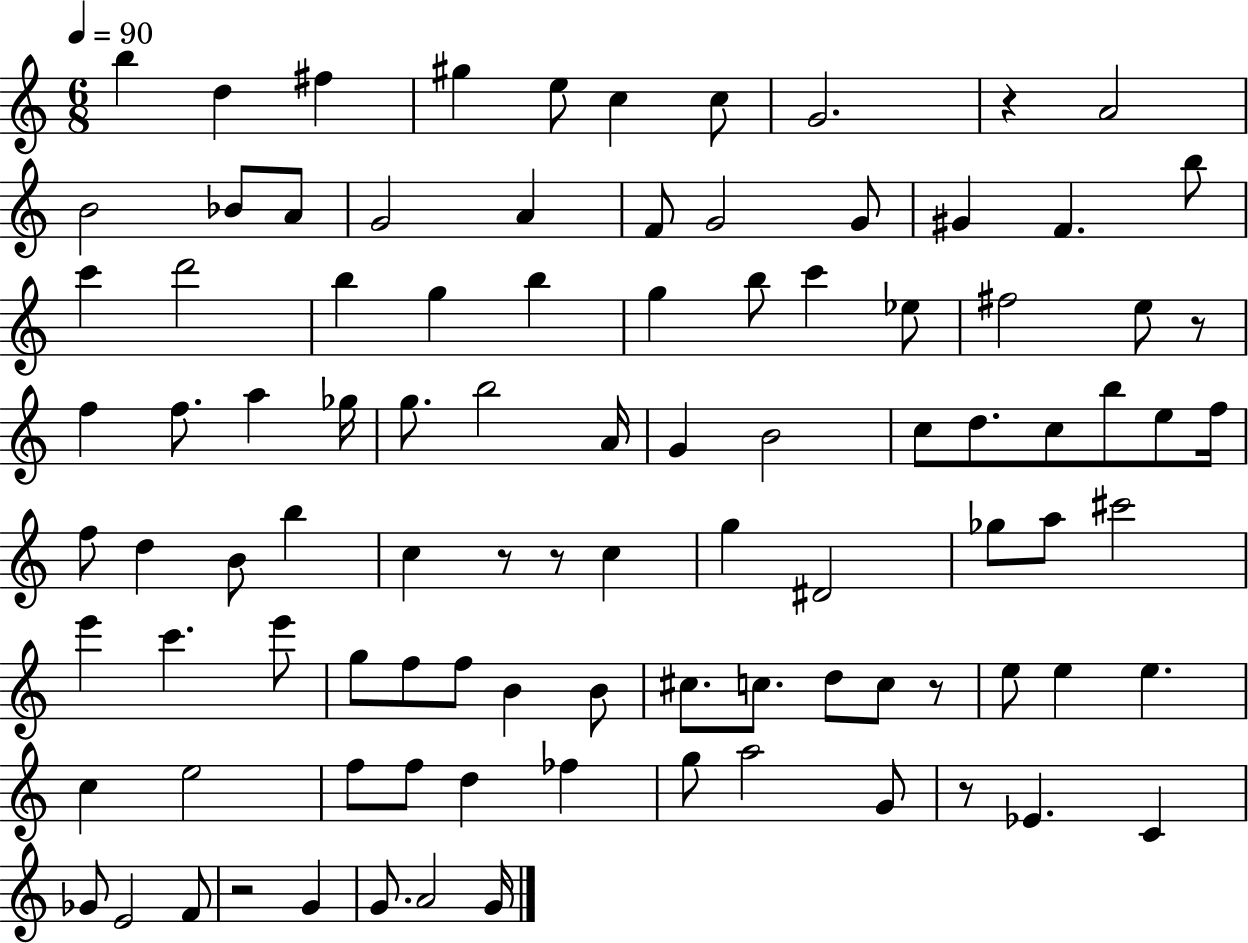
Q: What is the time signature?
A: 6/8